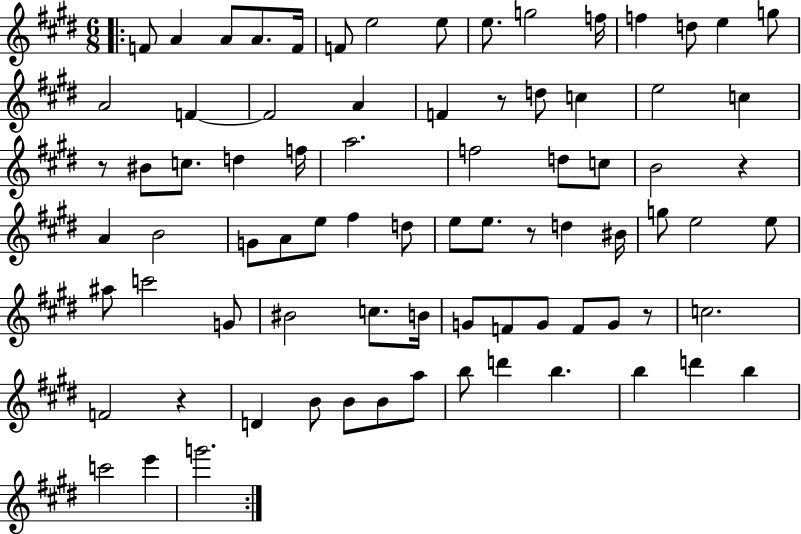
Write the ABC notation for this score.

X:1
T:
M:6/8
L:1/8
K:E
|: =F A2 A A3/2 =F/2 | =F e4 e | e3/2 =g4 =f/2 | =f2 =d e2 =g |
A4 =F2- | =F4 A2 | =F2 z =d =c2 | e4 =c2 |
z ^B =c3/2 =d2 =f/2 | a6 | =f4 =d =c | B4 z2 |
A2 B4 | =G A e f2 =d | e e3/2 z =d2 ^B/2 | =g e4 e |
^a =c'4 =G | ^B4 =c3/2 =B/2 | =G =F =G =F =G z | =c6 |
=F4 z2 | =D2 B B B a | b =d'2 b3 | b2 =d'2 b2 |
=c'4 e'2 | =g'6 :|